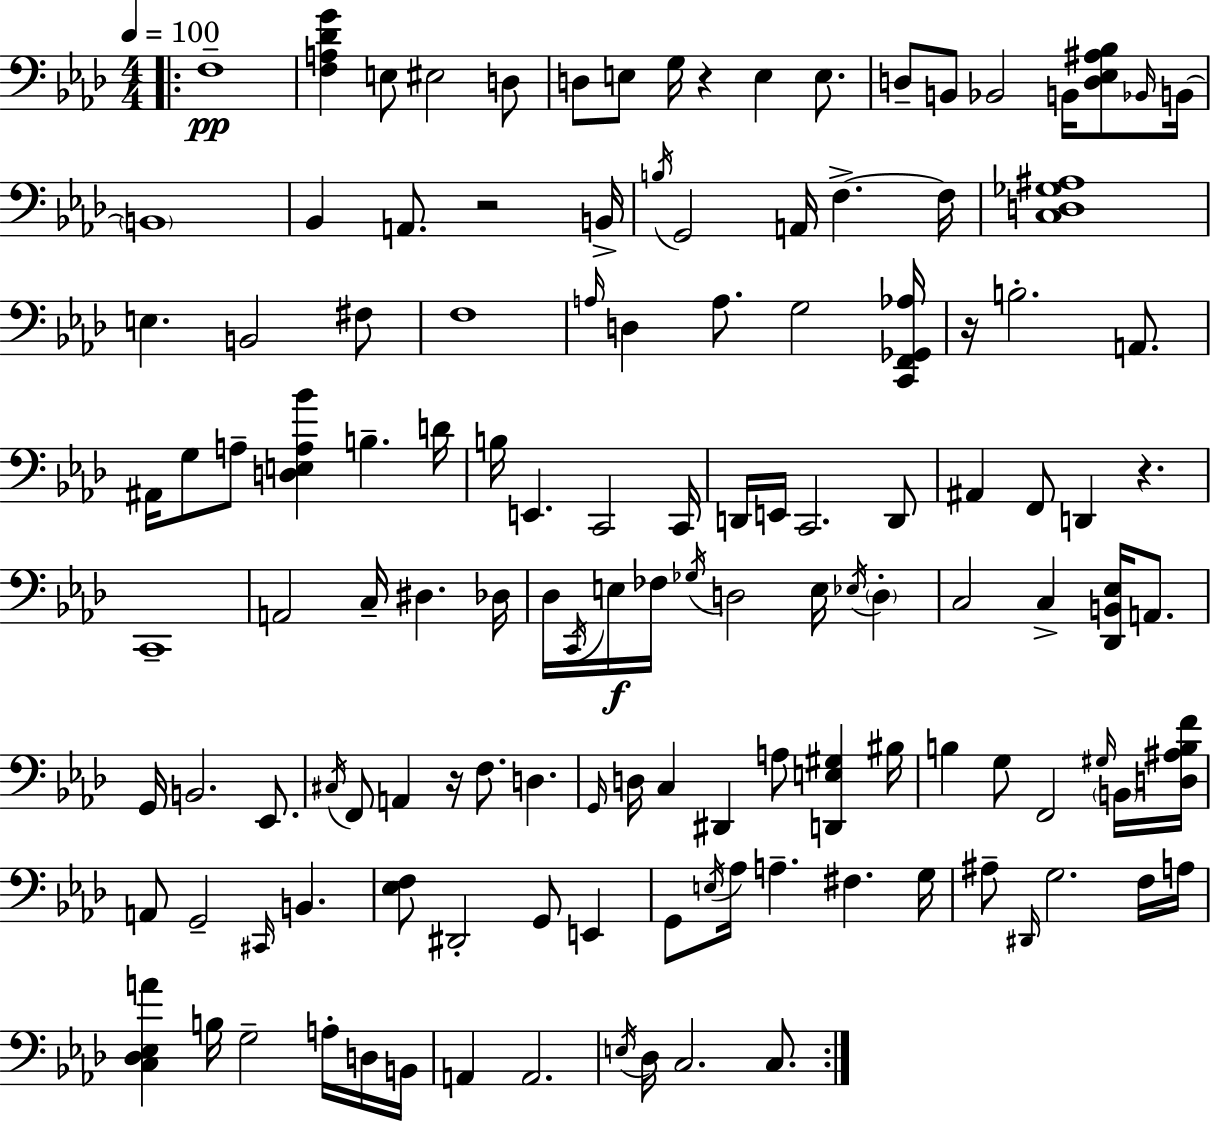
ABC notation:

X:1
T:
M:4/4
L:1/8
Q:1/4=100
K:Fm clef=bass
|: !pp!!tenuto!F,8 | [F,=A,DG]2 =E, ^E,4 =D, | =D, =E, G,/2 z2 =E,2 =E,3/2 | !tenuto!=D, =B,, _B,,4 =B,,/2 [=D,E,^A,_B,] {_B,,/2} =B,,/2- |
=B,,8 | B,,2 =A,,3/2 z4 !accent!=B,,/2 | {/=B,/2} G,,4 =A,,/2 !accent!F,3- F,/2 | [C,=D,_G,^A,]8 |
=E,3 =B,,4 ^F, | F,8 | {=A,/2} =D,2 =A,3/2 G,4 [C,,F,,_G,,_A,]/2 | z/2 .=B,6 =A,,3/2 |
^A,,/2 G, !tenuto!=A, [=D,=E,=A,B]2 !tenuto!=B,3 =D/2 | =B,/2 =E,,3 C,,4 C,,/2 | =D,,/2 =E,,/2 C,,6 =D,, | ^A,,2 F,, =D,,2 z3 |
!tenuto!C,,8 | =A,,4 !tenuto!C,/2 ^D,3 _D,/2 | D,/2 {/C,,/2} !f!=E,/2 _F,/2 {/_G,/2} =D,4 =E,/2 {/_E,/2} .=D,2 | C,4 !accent!C,2 [D,,=B,,E,]/2 =A,,3/2 |
G,,/2 =B,,6 E,,3/2 | {/^C,/2} F,, =A,,2 z/2 F,3/2 =D,3 | {G,,/2} =D,/2 C,2 ^D,,2 =A, [=D,,=E,^G,]2 ^B,/2 | =B,2 G, F,,4 {^G,/2} =B,,/2 [=D,^A,=B,F]/2 |
=A,, !tenuto!G,,4 {^C,,/2} =B,,3 | [E,F,] .^D,,4 G,, =E,,2 | G,, {/=E,/2} A,/2 !tenuto!=A,3 ^F,3 G,/2 | !tenuto!^A, {^D,,/2} G,6 F,/2 =A,/2 |
[C,D,E,=A]2 =B,/2 !tenuto!G,4 .=A,/2 =D,/2 =B,,/2 | =A,,2 =A,,6 | {/=E,/2} D,/2 C,6 C,3/2 :|